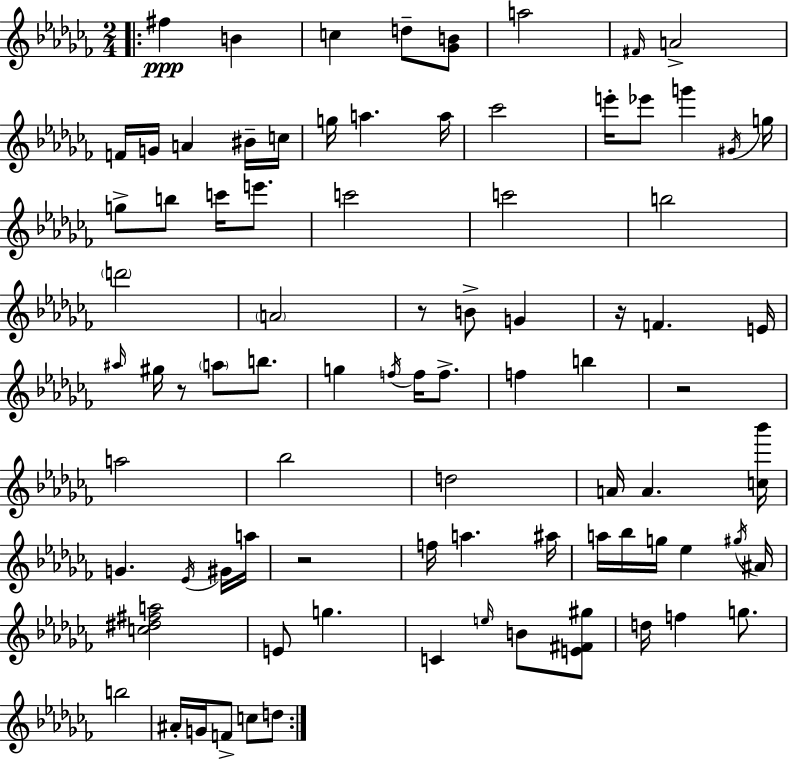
F#5/q B4/q C5/q D5/e [Gb4,B4]/e A5/h {F#4/s} A4/h F4/s G4/s A4/q B#4/s C5/s G5/s A5/q. A5/s Cb6/h E6/s Eb6/e G6/q {G#4/s} G5/s G5/e B5/e C6/s E6/e. C6/h C6/h B5/h D6/h A4/h R/e B4/e G4/q R/s F4/q. E4/s {A#5/s} G#5/s R/e A5/e B5/e. G5/q {F5/s} F5/s F5/e. F5/q B5/q R/h A5/h Bb5/h D5/h A4/s A4/q. [C5,Bb6]/s G4/q. {Eb4/s} G#4/s A5/s R/h F5/s A5/q. A#5/s A5/s Bb5/s G5/s Eb5/q {G#5/s} A#4/s [C5,D#5,F#5,A5]/h E4/e G5/q. C4/q {E5/s} B4/e [E4,F#4,G#5]/e D5/s F5/q G5/e. B5/h A#4/s G4/s F4/e C5/e D5/e